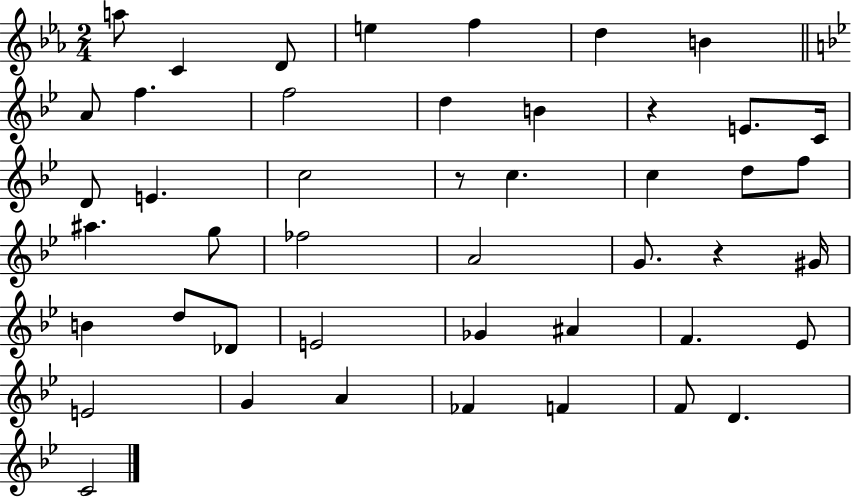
A5/e C4/q D4/e E5/q F5/q D5/q B4/q A4/e F5/q. F5/h D5/q B4/q R/q E4/e. C4/s D4/e E4/q. C5/h R/e C5/q. C5/q D5/e F5/e A#5/q. G5/e Fb5/h A4/h G4/e. R/q G#4/s B4/q D5/e Db4/e E4/h Gb4/q A#4/q F4/q. Eb4/e E4/h G4/q A4/q Fb4/q F4/q F4/e D4/q. C4/h